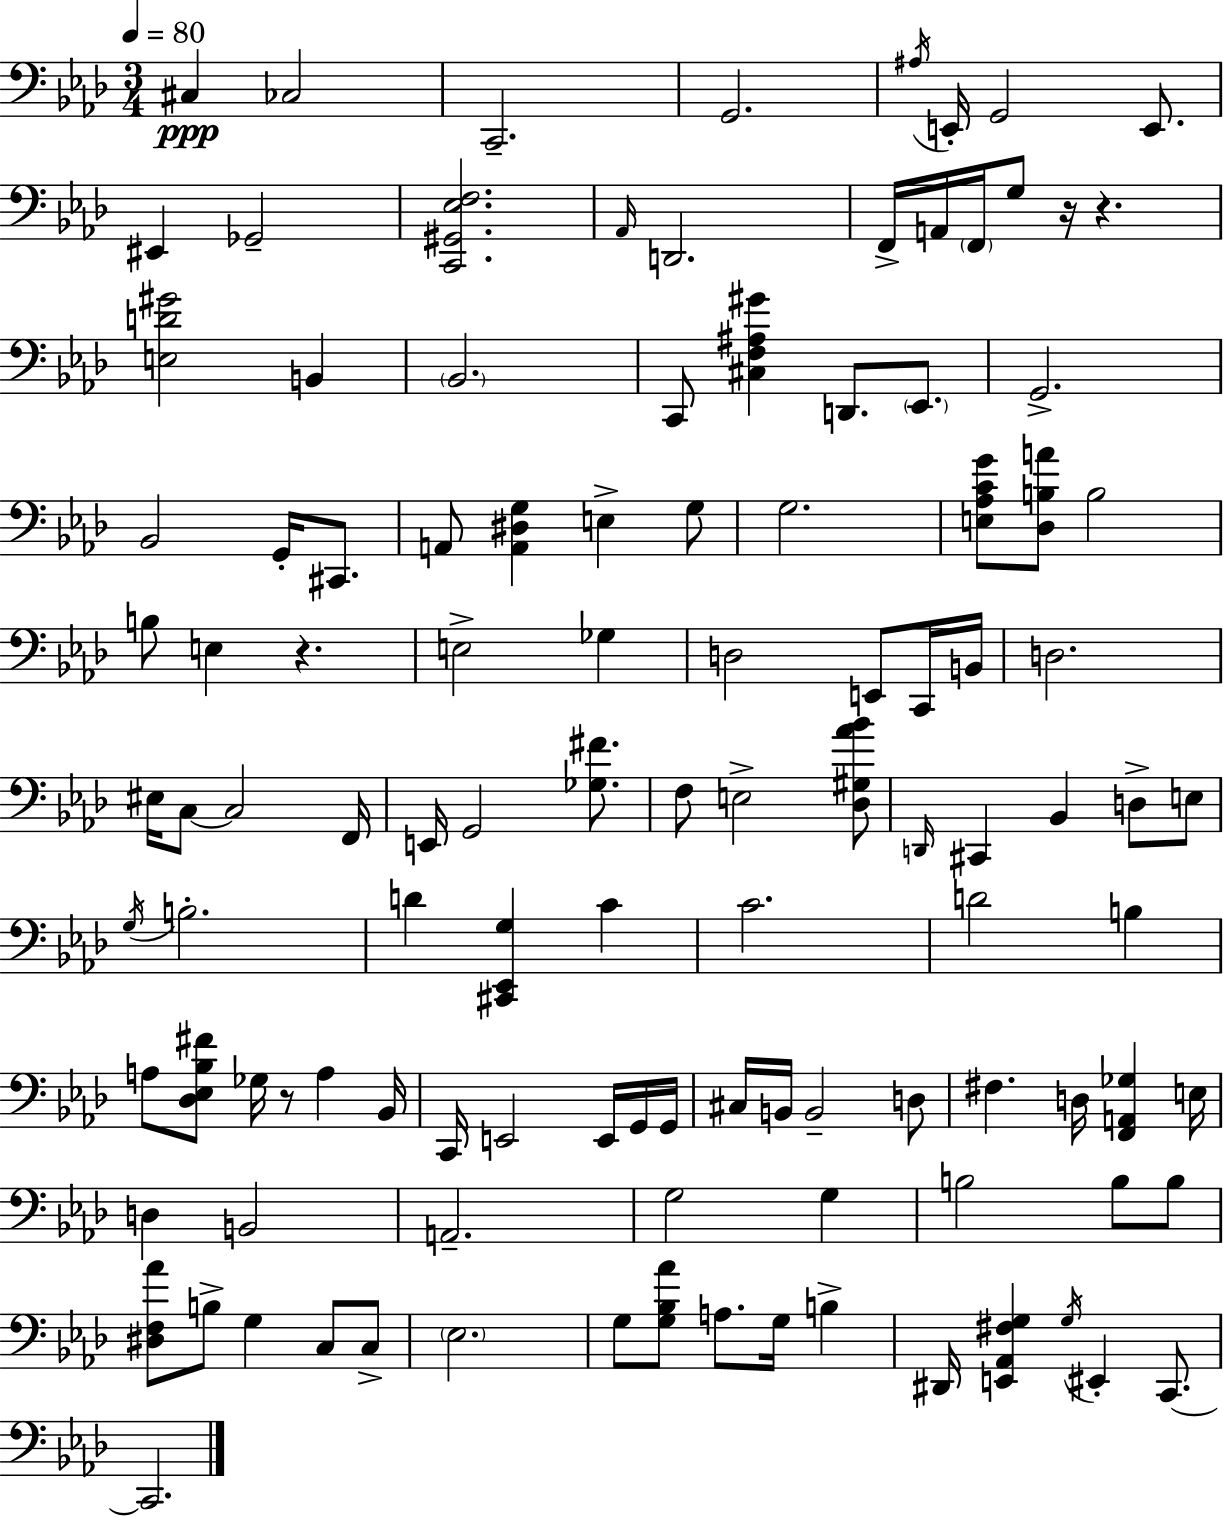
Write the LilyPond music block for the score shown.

{
  \clef bass
  \numericTimeSignature
  \time 3/4
  \key aes \major
  \tempo 4 = 80
  cis4\ppp ces2 | c,2.-- | g,2. | \acciaccatura { ais16 } e,16-. g,2 e,8. | \break eis,4 ges,2-- | <c, gis, ees f>2. | \grace { aes,16 } d,2. | f,16-> a,16 \parenthesize f,16 g8 r16 r4. | \break <e d' gis'>2 b,4 | \parenthesize bes,2. | c,8 <cis f ais gis'>4 d,8. \parenthesize ees,8. | g,2.-> | \break bes,2 g,16-. cis,8. | a,8 <a, dis g>4 e4-> g8 | g2. | <e aes c' g'>8 <des b a'>8 b2 | \break b8 e4 r4. | e2-> ges4 | d2 e,8 c,16 b,16 | d2. | \break eis16 c8~ c2 f,16 | e,16 g,2 <ges fis'>8. | f8 e2-> <des gis aes' bes'>8 | \grace { d,16 } cis,4 bes,4 d8-> e8 | \break \acciaccatura { g16 } b2.-. | d'4 <cis, ees, g>4 c'4 | c'2. | d'2 b4 | \break a8 <des ees bes fis'>8 ges16 r8 a4 bes,16 | c,16 e,2 e,16 g,16 g,16 | cis16 b,16 b,2-- d8 | fis4. d16 <f, a, ges>4 e16 | \break d4 b,2 | a,2.-- | g2 g4 | b2 b8 b8 | \break <dis f aes'>8 b8-> g4 c8 c8-> | \parenthesize ees2. | g8 <g bes aes'>8 a8. g16 b4-> | dis,16 <e, aes, fis g>4 \acciaccatura { g16 } eis,4-. c,8.~ | \break c,2. | \bar "|."
}